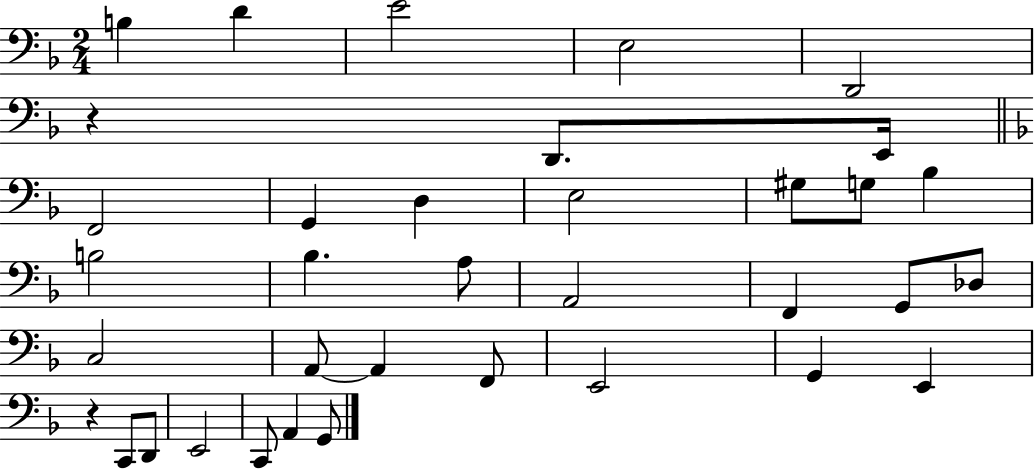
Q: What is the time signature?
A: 2/4